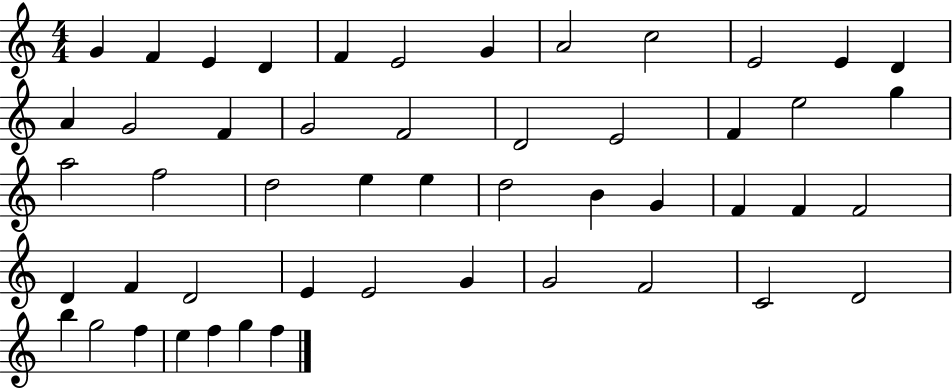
X:1
T:
M:4/4
L:1/8
K:C
G2 F2 E2 D2 | F2 E4 G2 | A4 c4 | E4 E2 D2 |
A2 G4 F2 | G4 F4 | D4 E4 | F2 e4 g2 |
a4 f4 | d4 e2 e2 | d4 B2 G2 | F2 F2 F4 |
D2 F2 D4 | E2 E4 G2 | G4 F4 | C4 D4 |
b2 g4 f2 | e2 f2 g2 f2 |]